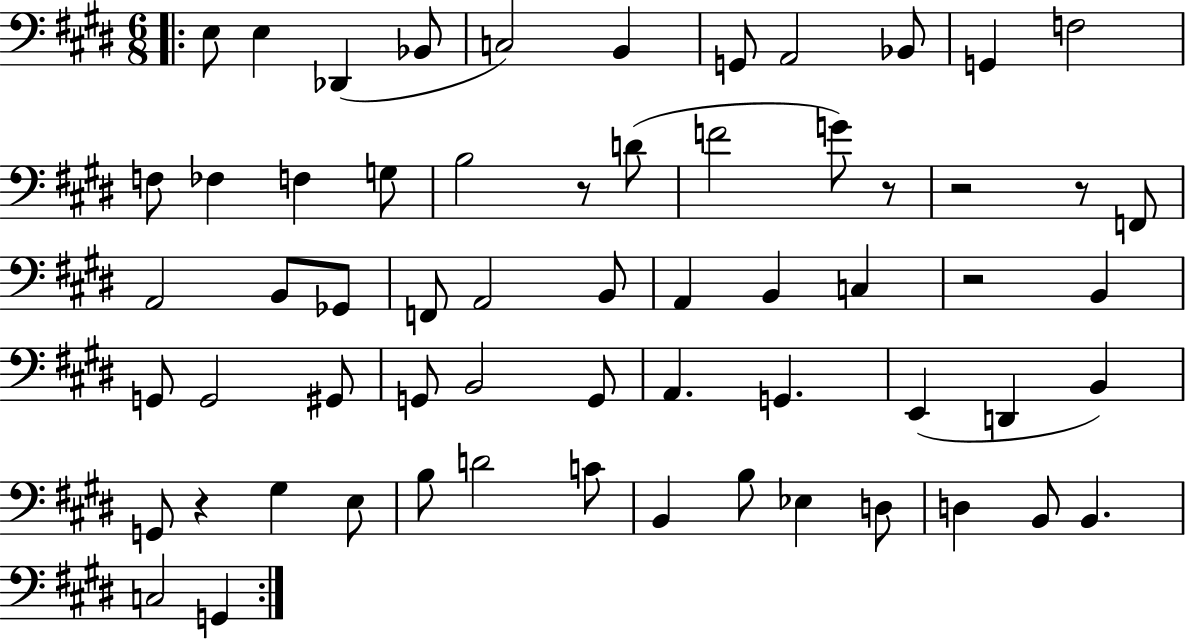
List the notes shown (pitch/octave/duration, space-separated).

E3/e E3/q Db2/q Bb2/e C3/h B2/q G2/e A2/h Bb2/e G2/q F3/h F3/e Fb3/q F3/q G3/e B3/h R/e D4/e F4/h G4/e R/e R/h R/e F2/e A2/h B2/e Gb2/e F2/e A2/h B2/e A2/q B2/q C3/q R/h B2/q G2/e G2/h G#2/e G2/e B2/h G2/e A2/q. G2/q. E2/q D2/q B2/q G2/e R/q G#3/q E3/e B3/e D4/h C4/e B2/q B3/e Eb3/q D3/e D3/q B2/e B2/q. C3/h G2/q